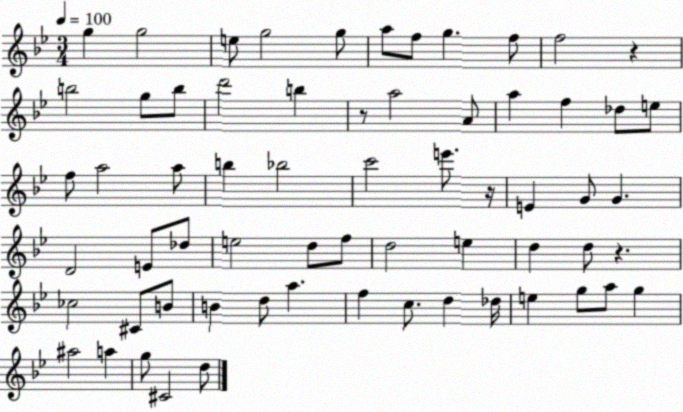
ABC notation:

X:1
T:
M:3/4
L:1/8
Q:1/4=100
K:Bb
g2 g4 | =e g4 g | a f g3 f | f4 z2 |
=b4 g =b | d'4 =b2 | z a4 A | a2 f2 _d =e |
f a4 a | =b2 _b4 | c'4 =e'3/2 z/2 | =E2 G G3 |
D4 =E _d | =e4 d f | d4 =e2 | d2 d z3 |
_c4 ^C =B | =B2 d a3 | f2 c3/2 d2 _d/2 | =e2 g a g2 |
^a4 =a2 | g ^C4 d |]